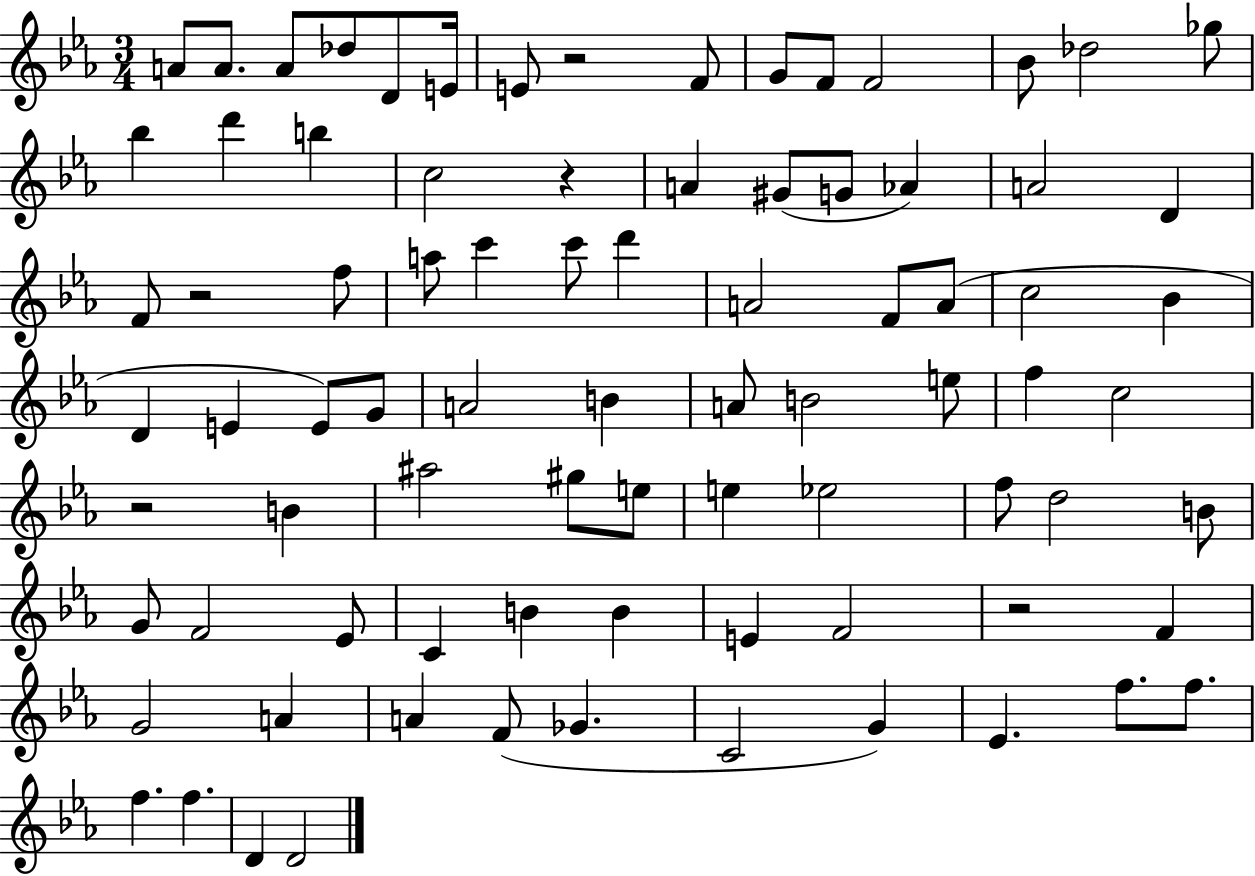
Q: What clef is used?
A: treble